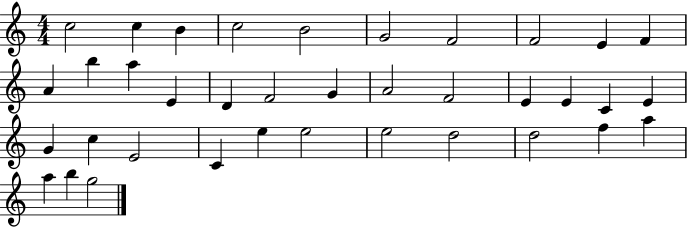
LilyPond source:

{
  \clef treble
  \numericTimeSignature
  \time 4/4
  \key c \major
  c''2 c''4 b'4 | c''2 b'2 | g'2 f'2 | f'2 e'4 f'4 | \break a'4 b''4 a''4 e'4 | d'4 f'2 g'4 | a'2 f'2 | e'4 e'4 c'4 e'4 | \break g'4 c''4 e'2 | c'4 e''4 e''2 | e''2 d''2 | d''2 f''4 a''4 | \break a''4 b''4 g''2 | \bar "|."
}